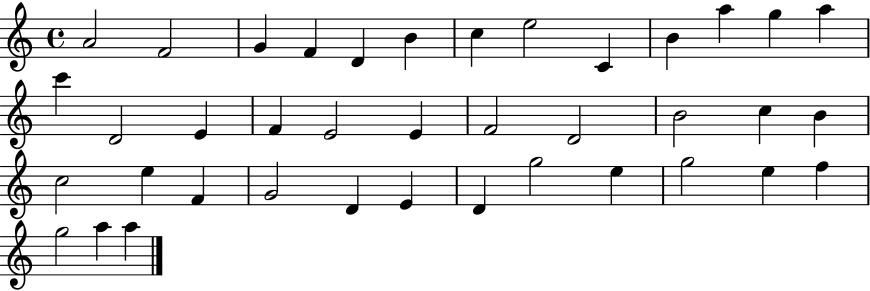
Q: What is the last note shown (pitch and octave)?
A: A5